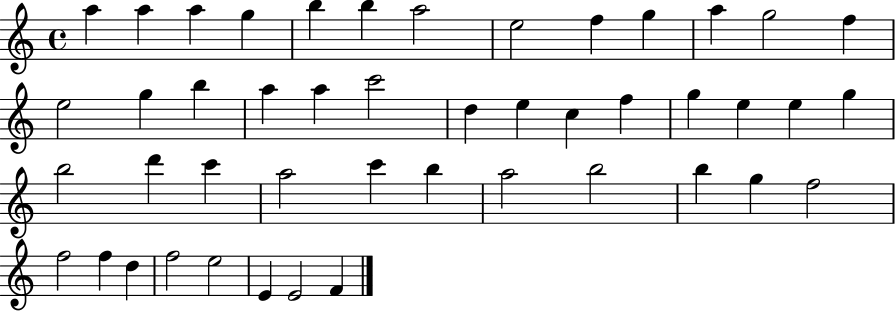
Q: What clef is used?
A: treble